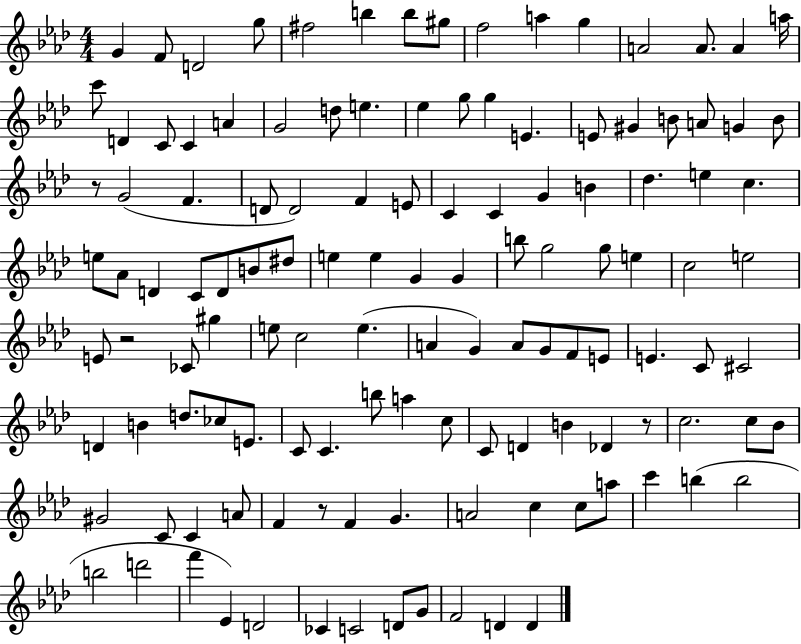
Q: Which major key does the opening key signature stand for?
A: Ab major